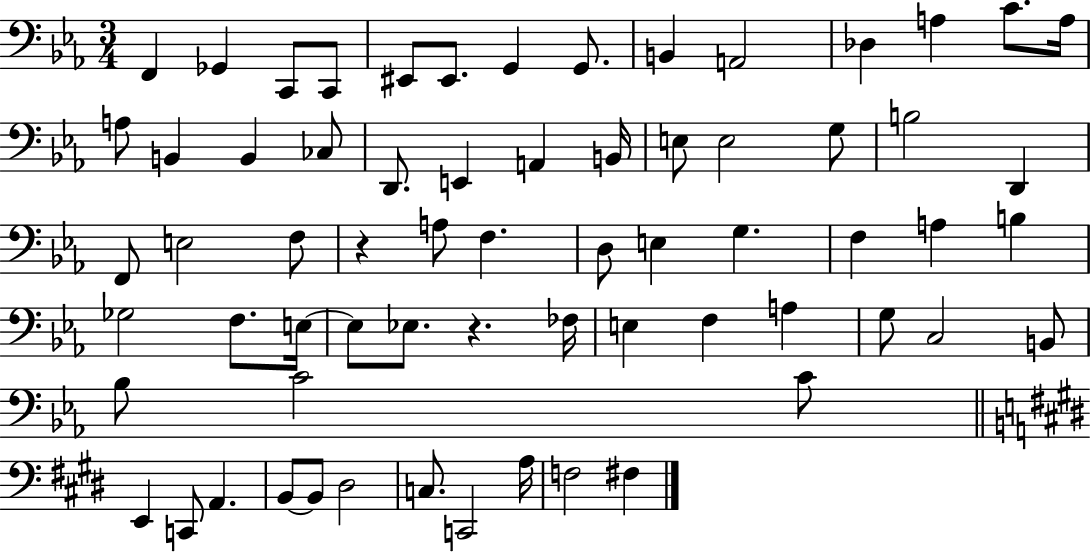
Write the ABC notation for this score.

X:1
T:
M:3/4
L:1/8
K:Eb clef=bass
F,,2 _G,,2 C,, C,, | ^E,, ^E,,3/2 G,,2 G,,3/2 | =B,,2 =A,,4 | _D,2 =A,2 C3/2 =A,/2 |
=A, =B,,2 =B,,2 _C, | D,,3/2 =E,,2 =A,,2 =B,,/2 | =E, =E,4 G, | =B,4 D,,2 |
F,, =E,4 F, | z2 =A, F,3 | D, =E,2 G,3 | F,2 =A,2 =B,2 |
_G,4 F,3/2 =E,/2- | =E, _E,3/2 z3 _F,/2 | =E,2 F,2 =A,2 | G, C,4 =B,, |
B, C4 C ||
K:E clef=bass
E,,2 =C,, A,,3 | B,,- B,, D,4 | =C,3/2 =C,,4 A,/2 | =F,4 ^F,2 |]